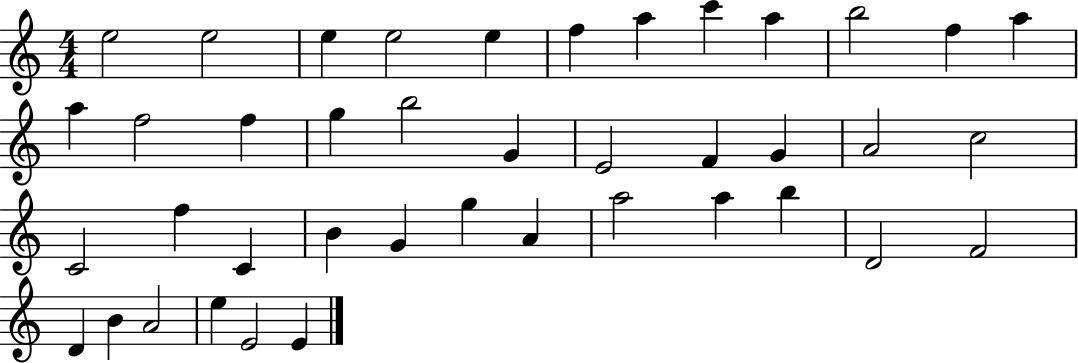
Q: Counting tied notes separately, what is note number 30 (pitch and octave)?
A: A4